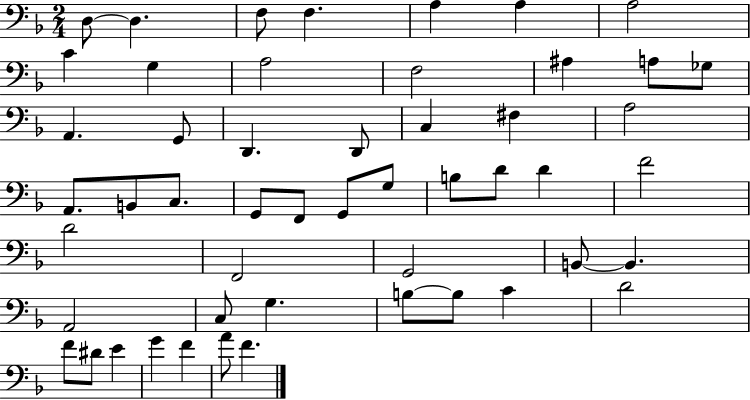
{
  \clef bass
  \numericTimeSignature
  \time 2/4
  \key f \major
  d8~ d4. | f8 f4. | a4 a4 | a2 | \break c'4 g4 | a2 | f2 | ais4 a8 ges8 | \break a,4. g,8 | d,4. d,8 | c4 fis4 | a2 | \break a,8. b,8 c8. | g,8 f,8 g,8 g8 | b8 d'8 d'4 | f'2 | \break d'2 | f,2 | g,2 | b,8~ b,4. | \break a,2 | c8 g4. | b8~ b8 c'4 | d'2 | \break f'8 dis'8 e'4 | g'4 f'4 | a'8 f'4. | \bar "|."
}